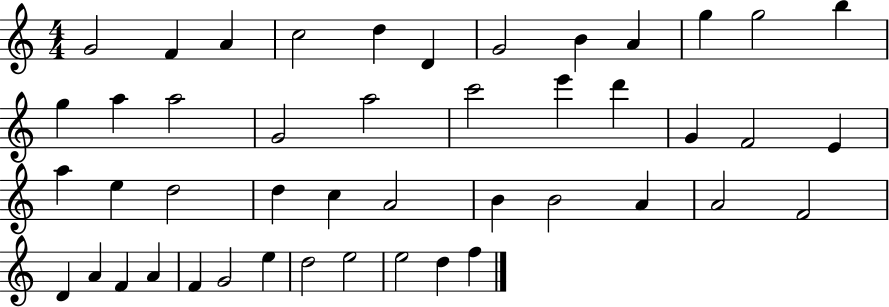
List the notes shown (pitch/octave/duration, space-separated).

G4/h F4/q A4/q C5/h D5/q D4/q G4/h B4/q A4/q G5/q G5/h B5/q G5/q A5/q A5/h G4/h A5/h C6/h E6/q D6/q G4/q F4/h E4/q A5/q E5/q D5/h D5/q C5/q A4/h B4/q B4/h A4/q A4/h F4/h D4/q A4/q F4/q A4/q F4/q G4/h E5/q D5/h E5/h E5/h D5/q F5/q